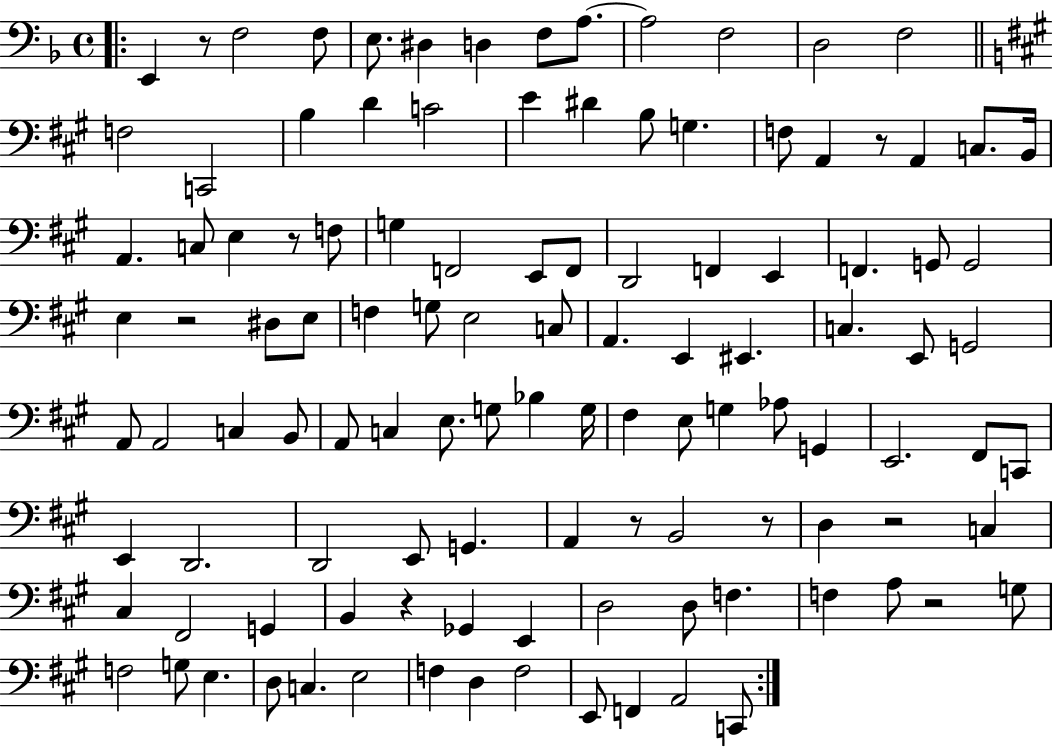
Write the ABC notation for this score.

X:1
T:
M:C
L:1/8
K:F clef=bass
|: E,,2 z F,4 F, | E,3/2 ^D,2 =D,2 F, A,3/2- | A,4 F,4 | D,4 F,4 ||
K:A clef=bass
=F,4 =C,,4 | B,2 D2 =C4 | E2 ^D2 B, =G,3 | =F, A,,2 z A,,2 =C,3/2 B,,/2 |
A,,3 =C, E,2 z =F, | =G,2 =F,,4 E,, =F,, | D,,4 =F,,2 E,,2 | =F,,3 =G,, =G,,4 |
E,2 z4 ^D, E, | =F,2 =G, E,4 =C, | A,,3 E,,2 ^E,,3 | =C,3 E,, =G,,4 |
A,, A,,4 =C,2 B,, | A,, =C,2 E,3/2 =G, _B,2 =G,/2 | F,2 E, =G,2 _A, =G,,2 | E,,6 F,, =C,, |
E,,2 D,,6 | D,,4 E,, =G,,3 | A,,2 z B,,4 z | D,2 z4 =C,2 |
C,2 F,,4 =G,,2 | B,,2 z2 _G,,2 E,,2 | D,4 D, =F,3 | =F,2 A, z4 =G, |
=F,4 =G, E,3 | D, =C,3 E,4 | =F,2 D,2 =F,4 | E,, =F,,2 A,,4 =C,, :|